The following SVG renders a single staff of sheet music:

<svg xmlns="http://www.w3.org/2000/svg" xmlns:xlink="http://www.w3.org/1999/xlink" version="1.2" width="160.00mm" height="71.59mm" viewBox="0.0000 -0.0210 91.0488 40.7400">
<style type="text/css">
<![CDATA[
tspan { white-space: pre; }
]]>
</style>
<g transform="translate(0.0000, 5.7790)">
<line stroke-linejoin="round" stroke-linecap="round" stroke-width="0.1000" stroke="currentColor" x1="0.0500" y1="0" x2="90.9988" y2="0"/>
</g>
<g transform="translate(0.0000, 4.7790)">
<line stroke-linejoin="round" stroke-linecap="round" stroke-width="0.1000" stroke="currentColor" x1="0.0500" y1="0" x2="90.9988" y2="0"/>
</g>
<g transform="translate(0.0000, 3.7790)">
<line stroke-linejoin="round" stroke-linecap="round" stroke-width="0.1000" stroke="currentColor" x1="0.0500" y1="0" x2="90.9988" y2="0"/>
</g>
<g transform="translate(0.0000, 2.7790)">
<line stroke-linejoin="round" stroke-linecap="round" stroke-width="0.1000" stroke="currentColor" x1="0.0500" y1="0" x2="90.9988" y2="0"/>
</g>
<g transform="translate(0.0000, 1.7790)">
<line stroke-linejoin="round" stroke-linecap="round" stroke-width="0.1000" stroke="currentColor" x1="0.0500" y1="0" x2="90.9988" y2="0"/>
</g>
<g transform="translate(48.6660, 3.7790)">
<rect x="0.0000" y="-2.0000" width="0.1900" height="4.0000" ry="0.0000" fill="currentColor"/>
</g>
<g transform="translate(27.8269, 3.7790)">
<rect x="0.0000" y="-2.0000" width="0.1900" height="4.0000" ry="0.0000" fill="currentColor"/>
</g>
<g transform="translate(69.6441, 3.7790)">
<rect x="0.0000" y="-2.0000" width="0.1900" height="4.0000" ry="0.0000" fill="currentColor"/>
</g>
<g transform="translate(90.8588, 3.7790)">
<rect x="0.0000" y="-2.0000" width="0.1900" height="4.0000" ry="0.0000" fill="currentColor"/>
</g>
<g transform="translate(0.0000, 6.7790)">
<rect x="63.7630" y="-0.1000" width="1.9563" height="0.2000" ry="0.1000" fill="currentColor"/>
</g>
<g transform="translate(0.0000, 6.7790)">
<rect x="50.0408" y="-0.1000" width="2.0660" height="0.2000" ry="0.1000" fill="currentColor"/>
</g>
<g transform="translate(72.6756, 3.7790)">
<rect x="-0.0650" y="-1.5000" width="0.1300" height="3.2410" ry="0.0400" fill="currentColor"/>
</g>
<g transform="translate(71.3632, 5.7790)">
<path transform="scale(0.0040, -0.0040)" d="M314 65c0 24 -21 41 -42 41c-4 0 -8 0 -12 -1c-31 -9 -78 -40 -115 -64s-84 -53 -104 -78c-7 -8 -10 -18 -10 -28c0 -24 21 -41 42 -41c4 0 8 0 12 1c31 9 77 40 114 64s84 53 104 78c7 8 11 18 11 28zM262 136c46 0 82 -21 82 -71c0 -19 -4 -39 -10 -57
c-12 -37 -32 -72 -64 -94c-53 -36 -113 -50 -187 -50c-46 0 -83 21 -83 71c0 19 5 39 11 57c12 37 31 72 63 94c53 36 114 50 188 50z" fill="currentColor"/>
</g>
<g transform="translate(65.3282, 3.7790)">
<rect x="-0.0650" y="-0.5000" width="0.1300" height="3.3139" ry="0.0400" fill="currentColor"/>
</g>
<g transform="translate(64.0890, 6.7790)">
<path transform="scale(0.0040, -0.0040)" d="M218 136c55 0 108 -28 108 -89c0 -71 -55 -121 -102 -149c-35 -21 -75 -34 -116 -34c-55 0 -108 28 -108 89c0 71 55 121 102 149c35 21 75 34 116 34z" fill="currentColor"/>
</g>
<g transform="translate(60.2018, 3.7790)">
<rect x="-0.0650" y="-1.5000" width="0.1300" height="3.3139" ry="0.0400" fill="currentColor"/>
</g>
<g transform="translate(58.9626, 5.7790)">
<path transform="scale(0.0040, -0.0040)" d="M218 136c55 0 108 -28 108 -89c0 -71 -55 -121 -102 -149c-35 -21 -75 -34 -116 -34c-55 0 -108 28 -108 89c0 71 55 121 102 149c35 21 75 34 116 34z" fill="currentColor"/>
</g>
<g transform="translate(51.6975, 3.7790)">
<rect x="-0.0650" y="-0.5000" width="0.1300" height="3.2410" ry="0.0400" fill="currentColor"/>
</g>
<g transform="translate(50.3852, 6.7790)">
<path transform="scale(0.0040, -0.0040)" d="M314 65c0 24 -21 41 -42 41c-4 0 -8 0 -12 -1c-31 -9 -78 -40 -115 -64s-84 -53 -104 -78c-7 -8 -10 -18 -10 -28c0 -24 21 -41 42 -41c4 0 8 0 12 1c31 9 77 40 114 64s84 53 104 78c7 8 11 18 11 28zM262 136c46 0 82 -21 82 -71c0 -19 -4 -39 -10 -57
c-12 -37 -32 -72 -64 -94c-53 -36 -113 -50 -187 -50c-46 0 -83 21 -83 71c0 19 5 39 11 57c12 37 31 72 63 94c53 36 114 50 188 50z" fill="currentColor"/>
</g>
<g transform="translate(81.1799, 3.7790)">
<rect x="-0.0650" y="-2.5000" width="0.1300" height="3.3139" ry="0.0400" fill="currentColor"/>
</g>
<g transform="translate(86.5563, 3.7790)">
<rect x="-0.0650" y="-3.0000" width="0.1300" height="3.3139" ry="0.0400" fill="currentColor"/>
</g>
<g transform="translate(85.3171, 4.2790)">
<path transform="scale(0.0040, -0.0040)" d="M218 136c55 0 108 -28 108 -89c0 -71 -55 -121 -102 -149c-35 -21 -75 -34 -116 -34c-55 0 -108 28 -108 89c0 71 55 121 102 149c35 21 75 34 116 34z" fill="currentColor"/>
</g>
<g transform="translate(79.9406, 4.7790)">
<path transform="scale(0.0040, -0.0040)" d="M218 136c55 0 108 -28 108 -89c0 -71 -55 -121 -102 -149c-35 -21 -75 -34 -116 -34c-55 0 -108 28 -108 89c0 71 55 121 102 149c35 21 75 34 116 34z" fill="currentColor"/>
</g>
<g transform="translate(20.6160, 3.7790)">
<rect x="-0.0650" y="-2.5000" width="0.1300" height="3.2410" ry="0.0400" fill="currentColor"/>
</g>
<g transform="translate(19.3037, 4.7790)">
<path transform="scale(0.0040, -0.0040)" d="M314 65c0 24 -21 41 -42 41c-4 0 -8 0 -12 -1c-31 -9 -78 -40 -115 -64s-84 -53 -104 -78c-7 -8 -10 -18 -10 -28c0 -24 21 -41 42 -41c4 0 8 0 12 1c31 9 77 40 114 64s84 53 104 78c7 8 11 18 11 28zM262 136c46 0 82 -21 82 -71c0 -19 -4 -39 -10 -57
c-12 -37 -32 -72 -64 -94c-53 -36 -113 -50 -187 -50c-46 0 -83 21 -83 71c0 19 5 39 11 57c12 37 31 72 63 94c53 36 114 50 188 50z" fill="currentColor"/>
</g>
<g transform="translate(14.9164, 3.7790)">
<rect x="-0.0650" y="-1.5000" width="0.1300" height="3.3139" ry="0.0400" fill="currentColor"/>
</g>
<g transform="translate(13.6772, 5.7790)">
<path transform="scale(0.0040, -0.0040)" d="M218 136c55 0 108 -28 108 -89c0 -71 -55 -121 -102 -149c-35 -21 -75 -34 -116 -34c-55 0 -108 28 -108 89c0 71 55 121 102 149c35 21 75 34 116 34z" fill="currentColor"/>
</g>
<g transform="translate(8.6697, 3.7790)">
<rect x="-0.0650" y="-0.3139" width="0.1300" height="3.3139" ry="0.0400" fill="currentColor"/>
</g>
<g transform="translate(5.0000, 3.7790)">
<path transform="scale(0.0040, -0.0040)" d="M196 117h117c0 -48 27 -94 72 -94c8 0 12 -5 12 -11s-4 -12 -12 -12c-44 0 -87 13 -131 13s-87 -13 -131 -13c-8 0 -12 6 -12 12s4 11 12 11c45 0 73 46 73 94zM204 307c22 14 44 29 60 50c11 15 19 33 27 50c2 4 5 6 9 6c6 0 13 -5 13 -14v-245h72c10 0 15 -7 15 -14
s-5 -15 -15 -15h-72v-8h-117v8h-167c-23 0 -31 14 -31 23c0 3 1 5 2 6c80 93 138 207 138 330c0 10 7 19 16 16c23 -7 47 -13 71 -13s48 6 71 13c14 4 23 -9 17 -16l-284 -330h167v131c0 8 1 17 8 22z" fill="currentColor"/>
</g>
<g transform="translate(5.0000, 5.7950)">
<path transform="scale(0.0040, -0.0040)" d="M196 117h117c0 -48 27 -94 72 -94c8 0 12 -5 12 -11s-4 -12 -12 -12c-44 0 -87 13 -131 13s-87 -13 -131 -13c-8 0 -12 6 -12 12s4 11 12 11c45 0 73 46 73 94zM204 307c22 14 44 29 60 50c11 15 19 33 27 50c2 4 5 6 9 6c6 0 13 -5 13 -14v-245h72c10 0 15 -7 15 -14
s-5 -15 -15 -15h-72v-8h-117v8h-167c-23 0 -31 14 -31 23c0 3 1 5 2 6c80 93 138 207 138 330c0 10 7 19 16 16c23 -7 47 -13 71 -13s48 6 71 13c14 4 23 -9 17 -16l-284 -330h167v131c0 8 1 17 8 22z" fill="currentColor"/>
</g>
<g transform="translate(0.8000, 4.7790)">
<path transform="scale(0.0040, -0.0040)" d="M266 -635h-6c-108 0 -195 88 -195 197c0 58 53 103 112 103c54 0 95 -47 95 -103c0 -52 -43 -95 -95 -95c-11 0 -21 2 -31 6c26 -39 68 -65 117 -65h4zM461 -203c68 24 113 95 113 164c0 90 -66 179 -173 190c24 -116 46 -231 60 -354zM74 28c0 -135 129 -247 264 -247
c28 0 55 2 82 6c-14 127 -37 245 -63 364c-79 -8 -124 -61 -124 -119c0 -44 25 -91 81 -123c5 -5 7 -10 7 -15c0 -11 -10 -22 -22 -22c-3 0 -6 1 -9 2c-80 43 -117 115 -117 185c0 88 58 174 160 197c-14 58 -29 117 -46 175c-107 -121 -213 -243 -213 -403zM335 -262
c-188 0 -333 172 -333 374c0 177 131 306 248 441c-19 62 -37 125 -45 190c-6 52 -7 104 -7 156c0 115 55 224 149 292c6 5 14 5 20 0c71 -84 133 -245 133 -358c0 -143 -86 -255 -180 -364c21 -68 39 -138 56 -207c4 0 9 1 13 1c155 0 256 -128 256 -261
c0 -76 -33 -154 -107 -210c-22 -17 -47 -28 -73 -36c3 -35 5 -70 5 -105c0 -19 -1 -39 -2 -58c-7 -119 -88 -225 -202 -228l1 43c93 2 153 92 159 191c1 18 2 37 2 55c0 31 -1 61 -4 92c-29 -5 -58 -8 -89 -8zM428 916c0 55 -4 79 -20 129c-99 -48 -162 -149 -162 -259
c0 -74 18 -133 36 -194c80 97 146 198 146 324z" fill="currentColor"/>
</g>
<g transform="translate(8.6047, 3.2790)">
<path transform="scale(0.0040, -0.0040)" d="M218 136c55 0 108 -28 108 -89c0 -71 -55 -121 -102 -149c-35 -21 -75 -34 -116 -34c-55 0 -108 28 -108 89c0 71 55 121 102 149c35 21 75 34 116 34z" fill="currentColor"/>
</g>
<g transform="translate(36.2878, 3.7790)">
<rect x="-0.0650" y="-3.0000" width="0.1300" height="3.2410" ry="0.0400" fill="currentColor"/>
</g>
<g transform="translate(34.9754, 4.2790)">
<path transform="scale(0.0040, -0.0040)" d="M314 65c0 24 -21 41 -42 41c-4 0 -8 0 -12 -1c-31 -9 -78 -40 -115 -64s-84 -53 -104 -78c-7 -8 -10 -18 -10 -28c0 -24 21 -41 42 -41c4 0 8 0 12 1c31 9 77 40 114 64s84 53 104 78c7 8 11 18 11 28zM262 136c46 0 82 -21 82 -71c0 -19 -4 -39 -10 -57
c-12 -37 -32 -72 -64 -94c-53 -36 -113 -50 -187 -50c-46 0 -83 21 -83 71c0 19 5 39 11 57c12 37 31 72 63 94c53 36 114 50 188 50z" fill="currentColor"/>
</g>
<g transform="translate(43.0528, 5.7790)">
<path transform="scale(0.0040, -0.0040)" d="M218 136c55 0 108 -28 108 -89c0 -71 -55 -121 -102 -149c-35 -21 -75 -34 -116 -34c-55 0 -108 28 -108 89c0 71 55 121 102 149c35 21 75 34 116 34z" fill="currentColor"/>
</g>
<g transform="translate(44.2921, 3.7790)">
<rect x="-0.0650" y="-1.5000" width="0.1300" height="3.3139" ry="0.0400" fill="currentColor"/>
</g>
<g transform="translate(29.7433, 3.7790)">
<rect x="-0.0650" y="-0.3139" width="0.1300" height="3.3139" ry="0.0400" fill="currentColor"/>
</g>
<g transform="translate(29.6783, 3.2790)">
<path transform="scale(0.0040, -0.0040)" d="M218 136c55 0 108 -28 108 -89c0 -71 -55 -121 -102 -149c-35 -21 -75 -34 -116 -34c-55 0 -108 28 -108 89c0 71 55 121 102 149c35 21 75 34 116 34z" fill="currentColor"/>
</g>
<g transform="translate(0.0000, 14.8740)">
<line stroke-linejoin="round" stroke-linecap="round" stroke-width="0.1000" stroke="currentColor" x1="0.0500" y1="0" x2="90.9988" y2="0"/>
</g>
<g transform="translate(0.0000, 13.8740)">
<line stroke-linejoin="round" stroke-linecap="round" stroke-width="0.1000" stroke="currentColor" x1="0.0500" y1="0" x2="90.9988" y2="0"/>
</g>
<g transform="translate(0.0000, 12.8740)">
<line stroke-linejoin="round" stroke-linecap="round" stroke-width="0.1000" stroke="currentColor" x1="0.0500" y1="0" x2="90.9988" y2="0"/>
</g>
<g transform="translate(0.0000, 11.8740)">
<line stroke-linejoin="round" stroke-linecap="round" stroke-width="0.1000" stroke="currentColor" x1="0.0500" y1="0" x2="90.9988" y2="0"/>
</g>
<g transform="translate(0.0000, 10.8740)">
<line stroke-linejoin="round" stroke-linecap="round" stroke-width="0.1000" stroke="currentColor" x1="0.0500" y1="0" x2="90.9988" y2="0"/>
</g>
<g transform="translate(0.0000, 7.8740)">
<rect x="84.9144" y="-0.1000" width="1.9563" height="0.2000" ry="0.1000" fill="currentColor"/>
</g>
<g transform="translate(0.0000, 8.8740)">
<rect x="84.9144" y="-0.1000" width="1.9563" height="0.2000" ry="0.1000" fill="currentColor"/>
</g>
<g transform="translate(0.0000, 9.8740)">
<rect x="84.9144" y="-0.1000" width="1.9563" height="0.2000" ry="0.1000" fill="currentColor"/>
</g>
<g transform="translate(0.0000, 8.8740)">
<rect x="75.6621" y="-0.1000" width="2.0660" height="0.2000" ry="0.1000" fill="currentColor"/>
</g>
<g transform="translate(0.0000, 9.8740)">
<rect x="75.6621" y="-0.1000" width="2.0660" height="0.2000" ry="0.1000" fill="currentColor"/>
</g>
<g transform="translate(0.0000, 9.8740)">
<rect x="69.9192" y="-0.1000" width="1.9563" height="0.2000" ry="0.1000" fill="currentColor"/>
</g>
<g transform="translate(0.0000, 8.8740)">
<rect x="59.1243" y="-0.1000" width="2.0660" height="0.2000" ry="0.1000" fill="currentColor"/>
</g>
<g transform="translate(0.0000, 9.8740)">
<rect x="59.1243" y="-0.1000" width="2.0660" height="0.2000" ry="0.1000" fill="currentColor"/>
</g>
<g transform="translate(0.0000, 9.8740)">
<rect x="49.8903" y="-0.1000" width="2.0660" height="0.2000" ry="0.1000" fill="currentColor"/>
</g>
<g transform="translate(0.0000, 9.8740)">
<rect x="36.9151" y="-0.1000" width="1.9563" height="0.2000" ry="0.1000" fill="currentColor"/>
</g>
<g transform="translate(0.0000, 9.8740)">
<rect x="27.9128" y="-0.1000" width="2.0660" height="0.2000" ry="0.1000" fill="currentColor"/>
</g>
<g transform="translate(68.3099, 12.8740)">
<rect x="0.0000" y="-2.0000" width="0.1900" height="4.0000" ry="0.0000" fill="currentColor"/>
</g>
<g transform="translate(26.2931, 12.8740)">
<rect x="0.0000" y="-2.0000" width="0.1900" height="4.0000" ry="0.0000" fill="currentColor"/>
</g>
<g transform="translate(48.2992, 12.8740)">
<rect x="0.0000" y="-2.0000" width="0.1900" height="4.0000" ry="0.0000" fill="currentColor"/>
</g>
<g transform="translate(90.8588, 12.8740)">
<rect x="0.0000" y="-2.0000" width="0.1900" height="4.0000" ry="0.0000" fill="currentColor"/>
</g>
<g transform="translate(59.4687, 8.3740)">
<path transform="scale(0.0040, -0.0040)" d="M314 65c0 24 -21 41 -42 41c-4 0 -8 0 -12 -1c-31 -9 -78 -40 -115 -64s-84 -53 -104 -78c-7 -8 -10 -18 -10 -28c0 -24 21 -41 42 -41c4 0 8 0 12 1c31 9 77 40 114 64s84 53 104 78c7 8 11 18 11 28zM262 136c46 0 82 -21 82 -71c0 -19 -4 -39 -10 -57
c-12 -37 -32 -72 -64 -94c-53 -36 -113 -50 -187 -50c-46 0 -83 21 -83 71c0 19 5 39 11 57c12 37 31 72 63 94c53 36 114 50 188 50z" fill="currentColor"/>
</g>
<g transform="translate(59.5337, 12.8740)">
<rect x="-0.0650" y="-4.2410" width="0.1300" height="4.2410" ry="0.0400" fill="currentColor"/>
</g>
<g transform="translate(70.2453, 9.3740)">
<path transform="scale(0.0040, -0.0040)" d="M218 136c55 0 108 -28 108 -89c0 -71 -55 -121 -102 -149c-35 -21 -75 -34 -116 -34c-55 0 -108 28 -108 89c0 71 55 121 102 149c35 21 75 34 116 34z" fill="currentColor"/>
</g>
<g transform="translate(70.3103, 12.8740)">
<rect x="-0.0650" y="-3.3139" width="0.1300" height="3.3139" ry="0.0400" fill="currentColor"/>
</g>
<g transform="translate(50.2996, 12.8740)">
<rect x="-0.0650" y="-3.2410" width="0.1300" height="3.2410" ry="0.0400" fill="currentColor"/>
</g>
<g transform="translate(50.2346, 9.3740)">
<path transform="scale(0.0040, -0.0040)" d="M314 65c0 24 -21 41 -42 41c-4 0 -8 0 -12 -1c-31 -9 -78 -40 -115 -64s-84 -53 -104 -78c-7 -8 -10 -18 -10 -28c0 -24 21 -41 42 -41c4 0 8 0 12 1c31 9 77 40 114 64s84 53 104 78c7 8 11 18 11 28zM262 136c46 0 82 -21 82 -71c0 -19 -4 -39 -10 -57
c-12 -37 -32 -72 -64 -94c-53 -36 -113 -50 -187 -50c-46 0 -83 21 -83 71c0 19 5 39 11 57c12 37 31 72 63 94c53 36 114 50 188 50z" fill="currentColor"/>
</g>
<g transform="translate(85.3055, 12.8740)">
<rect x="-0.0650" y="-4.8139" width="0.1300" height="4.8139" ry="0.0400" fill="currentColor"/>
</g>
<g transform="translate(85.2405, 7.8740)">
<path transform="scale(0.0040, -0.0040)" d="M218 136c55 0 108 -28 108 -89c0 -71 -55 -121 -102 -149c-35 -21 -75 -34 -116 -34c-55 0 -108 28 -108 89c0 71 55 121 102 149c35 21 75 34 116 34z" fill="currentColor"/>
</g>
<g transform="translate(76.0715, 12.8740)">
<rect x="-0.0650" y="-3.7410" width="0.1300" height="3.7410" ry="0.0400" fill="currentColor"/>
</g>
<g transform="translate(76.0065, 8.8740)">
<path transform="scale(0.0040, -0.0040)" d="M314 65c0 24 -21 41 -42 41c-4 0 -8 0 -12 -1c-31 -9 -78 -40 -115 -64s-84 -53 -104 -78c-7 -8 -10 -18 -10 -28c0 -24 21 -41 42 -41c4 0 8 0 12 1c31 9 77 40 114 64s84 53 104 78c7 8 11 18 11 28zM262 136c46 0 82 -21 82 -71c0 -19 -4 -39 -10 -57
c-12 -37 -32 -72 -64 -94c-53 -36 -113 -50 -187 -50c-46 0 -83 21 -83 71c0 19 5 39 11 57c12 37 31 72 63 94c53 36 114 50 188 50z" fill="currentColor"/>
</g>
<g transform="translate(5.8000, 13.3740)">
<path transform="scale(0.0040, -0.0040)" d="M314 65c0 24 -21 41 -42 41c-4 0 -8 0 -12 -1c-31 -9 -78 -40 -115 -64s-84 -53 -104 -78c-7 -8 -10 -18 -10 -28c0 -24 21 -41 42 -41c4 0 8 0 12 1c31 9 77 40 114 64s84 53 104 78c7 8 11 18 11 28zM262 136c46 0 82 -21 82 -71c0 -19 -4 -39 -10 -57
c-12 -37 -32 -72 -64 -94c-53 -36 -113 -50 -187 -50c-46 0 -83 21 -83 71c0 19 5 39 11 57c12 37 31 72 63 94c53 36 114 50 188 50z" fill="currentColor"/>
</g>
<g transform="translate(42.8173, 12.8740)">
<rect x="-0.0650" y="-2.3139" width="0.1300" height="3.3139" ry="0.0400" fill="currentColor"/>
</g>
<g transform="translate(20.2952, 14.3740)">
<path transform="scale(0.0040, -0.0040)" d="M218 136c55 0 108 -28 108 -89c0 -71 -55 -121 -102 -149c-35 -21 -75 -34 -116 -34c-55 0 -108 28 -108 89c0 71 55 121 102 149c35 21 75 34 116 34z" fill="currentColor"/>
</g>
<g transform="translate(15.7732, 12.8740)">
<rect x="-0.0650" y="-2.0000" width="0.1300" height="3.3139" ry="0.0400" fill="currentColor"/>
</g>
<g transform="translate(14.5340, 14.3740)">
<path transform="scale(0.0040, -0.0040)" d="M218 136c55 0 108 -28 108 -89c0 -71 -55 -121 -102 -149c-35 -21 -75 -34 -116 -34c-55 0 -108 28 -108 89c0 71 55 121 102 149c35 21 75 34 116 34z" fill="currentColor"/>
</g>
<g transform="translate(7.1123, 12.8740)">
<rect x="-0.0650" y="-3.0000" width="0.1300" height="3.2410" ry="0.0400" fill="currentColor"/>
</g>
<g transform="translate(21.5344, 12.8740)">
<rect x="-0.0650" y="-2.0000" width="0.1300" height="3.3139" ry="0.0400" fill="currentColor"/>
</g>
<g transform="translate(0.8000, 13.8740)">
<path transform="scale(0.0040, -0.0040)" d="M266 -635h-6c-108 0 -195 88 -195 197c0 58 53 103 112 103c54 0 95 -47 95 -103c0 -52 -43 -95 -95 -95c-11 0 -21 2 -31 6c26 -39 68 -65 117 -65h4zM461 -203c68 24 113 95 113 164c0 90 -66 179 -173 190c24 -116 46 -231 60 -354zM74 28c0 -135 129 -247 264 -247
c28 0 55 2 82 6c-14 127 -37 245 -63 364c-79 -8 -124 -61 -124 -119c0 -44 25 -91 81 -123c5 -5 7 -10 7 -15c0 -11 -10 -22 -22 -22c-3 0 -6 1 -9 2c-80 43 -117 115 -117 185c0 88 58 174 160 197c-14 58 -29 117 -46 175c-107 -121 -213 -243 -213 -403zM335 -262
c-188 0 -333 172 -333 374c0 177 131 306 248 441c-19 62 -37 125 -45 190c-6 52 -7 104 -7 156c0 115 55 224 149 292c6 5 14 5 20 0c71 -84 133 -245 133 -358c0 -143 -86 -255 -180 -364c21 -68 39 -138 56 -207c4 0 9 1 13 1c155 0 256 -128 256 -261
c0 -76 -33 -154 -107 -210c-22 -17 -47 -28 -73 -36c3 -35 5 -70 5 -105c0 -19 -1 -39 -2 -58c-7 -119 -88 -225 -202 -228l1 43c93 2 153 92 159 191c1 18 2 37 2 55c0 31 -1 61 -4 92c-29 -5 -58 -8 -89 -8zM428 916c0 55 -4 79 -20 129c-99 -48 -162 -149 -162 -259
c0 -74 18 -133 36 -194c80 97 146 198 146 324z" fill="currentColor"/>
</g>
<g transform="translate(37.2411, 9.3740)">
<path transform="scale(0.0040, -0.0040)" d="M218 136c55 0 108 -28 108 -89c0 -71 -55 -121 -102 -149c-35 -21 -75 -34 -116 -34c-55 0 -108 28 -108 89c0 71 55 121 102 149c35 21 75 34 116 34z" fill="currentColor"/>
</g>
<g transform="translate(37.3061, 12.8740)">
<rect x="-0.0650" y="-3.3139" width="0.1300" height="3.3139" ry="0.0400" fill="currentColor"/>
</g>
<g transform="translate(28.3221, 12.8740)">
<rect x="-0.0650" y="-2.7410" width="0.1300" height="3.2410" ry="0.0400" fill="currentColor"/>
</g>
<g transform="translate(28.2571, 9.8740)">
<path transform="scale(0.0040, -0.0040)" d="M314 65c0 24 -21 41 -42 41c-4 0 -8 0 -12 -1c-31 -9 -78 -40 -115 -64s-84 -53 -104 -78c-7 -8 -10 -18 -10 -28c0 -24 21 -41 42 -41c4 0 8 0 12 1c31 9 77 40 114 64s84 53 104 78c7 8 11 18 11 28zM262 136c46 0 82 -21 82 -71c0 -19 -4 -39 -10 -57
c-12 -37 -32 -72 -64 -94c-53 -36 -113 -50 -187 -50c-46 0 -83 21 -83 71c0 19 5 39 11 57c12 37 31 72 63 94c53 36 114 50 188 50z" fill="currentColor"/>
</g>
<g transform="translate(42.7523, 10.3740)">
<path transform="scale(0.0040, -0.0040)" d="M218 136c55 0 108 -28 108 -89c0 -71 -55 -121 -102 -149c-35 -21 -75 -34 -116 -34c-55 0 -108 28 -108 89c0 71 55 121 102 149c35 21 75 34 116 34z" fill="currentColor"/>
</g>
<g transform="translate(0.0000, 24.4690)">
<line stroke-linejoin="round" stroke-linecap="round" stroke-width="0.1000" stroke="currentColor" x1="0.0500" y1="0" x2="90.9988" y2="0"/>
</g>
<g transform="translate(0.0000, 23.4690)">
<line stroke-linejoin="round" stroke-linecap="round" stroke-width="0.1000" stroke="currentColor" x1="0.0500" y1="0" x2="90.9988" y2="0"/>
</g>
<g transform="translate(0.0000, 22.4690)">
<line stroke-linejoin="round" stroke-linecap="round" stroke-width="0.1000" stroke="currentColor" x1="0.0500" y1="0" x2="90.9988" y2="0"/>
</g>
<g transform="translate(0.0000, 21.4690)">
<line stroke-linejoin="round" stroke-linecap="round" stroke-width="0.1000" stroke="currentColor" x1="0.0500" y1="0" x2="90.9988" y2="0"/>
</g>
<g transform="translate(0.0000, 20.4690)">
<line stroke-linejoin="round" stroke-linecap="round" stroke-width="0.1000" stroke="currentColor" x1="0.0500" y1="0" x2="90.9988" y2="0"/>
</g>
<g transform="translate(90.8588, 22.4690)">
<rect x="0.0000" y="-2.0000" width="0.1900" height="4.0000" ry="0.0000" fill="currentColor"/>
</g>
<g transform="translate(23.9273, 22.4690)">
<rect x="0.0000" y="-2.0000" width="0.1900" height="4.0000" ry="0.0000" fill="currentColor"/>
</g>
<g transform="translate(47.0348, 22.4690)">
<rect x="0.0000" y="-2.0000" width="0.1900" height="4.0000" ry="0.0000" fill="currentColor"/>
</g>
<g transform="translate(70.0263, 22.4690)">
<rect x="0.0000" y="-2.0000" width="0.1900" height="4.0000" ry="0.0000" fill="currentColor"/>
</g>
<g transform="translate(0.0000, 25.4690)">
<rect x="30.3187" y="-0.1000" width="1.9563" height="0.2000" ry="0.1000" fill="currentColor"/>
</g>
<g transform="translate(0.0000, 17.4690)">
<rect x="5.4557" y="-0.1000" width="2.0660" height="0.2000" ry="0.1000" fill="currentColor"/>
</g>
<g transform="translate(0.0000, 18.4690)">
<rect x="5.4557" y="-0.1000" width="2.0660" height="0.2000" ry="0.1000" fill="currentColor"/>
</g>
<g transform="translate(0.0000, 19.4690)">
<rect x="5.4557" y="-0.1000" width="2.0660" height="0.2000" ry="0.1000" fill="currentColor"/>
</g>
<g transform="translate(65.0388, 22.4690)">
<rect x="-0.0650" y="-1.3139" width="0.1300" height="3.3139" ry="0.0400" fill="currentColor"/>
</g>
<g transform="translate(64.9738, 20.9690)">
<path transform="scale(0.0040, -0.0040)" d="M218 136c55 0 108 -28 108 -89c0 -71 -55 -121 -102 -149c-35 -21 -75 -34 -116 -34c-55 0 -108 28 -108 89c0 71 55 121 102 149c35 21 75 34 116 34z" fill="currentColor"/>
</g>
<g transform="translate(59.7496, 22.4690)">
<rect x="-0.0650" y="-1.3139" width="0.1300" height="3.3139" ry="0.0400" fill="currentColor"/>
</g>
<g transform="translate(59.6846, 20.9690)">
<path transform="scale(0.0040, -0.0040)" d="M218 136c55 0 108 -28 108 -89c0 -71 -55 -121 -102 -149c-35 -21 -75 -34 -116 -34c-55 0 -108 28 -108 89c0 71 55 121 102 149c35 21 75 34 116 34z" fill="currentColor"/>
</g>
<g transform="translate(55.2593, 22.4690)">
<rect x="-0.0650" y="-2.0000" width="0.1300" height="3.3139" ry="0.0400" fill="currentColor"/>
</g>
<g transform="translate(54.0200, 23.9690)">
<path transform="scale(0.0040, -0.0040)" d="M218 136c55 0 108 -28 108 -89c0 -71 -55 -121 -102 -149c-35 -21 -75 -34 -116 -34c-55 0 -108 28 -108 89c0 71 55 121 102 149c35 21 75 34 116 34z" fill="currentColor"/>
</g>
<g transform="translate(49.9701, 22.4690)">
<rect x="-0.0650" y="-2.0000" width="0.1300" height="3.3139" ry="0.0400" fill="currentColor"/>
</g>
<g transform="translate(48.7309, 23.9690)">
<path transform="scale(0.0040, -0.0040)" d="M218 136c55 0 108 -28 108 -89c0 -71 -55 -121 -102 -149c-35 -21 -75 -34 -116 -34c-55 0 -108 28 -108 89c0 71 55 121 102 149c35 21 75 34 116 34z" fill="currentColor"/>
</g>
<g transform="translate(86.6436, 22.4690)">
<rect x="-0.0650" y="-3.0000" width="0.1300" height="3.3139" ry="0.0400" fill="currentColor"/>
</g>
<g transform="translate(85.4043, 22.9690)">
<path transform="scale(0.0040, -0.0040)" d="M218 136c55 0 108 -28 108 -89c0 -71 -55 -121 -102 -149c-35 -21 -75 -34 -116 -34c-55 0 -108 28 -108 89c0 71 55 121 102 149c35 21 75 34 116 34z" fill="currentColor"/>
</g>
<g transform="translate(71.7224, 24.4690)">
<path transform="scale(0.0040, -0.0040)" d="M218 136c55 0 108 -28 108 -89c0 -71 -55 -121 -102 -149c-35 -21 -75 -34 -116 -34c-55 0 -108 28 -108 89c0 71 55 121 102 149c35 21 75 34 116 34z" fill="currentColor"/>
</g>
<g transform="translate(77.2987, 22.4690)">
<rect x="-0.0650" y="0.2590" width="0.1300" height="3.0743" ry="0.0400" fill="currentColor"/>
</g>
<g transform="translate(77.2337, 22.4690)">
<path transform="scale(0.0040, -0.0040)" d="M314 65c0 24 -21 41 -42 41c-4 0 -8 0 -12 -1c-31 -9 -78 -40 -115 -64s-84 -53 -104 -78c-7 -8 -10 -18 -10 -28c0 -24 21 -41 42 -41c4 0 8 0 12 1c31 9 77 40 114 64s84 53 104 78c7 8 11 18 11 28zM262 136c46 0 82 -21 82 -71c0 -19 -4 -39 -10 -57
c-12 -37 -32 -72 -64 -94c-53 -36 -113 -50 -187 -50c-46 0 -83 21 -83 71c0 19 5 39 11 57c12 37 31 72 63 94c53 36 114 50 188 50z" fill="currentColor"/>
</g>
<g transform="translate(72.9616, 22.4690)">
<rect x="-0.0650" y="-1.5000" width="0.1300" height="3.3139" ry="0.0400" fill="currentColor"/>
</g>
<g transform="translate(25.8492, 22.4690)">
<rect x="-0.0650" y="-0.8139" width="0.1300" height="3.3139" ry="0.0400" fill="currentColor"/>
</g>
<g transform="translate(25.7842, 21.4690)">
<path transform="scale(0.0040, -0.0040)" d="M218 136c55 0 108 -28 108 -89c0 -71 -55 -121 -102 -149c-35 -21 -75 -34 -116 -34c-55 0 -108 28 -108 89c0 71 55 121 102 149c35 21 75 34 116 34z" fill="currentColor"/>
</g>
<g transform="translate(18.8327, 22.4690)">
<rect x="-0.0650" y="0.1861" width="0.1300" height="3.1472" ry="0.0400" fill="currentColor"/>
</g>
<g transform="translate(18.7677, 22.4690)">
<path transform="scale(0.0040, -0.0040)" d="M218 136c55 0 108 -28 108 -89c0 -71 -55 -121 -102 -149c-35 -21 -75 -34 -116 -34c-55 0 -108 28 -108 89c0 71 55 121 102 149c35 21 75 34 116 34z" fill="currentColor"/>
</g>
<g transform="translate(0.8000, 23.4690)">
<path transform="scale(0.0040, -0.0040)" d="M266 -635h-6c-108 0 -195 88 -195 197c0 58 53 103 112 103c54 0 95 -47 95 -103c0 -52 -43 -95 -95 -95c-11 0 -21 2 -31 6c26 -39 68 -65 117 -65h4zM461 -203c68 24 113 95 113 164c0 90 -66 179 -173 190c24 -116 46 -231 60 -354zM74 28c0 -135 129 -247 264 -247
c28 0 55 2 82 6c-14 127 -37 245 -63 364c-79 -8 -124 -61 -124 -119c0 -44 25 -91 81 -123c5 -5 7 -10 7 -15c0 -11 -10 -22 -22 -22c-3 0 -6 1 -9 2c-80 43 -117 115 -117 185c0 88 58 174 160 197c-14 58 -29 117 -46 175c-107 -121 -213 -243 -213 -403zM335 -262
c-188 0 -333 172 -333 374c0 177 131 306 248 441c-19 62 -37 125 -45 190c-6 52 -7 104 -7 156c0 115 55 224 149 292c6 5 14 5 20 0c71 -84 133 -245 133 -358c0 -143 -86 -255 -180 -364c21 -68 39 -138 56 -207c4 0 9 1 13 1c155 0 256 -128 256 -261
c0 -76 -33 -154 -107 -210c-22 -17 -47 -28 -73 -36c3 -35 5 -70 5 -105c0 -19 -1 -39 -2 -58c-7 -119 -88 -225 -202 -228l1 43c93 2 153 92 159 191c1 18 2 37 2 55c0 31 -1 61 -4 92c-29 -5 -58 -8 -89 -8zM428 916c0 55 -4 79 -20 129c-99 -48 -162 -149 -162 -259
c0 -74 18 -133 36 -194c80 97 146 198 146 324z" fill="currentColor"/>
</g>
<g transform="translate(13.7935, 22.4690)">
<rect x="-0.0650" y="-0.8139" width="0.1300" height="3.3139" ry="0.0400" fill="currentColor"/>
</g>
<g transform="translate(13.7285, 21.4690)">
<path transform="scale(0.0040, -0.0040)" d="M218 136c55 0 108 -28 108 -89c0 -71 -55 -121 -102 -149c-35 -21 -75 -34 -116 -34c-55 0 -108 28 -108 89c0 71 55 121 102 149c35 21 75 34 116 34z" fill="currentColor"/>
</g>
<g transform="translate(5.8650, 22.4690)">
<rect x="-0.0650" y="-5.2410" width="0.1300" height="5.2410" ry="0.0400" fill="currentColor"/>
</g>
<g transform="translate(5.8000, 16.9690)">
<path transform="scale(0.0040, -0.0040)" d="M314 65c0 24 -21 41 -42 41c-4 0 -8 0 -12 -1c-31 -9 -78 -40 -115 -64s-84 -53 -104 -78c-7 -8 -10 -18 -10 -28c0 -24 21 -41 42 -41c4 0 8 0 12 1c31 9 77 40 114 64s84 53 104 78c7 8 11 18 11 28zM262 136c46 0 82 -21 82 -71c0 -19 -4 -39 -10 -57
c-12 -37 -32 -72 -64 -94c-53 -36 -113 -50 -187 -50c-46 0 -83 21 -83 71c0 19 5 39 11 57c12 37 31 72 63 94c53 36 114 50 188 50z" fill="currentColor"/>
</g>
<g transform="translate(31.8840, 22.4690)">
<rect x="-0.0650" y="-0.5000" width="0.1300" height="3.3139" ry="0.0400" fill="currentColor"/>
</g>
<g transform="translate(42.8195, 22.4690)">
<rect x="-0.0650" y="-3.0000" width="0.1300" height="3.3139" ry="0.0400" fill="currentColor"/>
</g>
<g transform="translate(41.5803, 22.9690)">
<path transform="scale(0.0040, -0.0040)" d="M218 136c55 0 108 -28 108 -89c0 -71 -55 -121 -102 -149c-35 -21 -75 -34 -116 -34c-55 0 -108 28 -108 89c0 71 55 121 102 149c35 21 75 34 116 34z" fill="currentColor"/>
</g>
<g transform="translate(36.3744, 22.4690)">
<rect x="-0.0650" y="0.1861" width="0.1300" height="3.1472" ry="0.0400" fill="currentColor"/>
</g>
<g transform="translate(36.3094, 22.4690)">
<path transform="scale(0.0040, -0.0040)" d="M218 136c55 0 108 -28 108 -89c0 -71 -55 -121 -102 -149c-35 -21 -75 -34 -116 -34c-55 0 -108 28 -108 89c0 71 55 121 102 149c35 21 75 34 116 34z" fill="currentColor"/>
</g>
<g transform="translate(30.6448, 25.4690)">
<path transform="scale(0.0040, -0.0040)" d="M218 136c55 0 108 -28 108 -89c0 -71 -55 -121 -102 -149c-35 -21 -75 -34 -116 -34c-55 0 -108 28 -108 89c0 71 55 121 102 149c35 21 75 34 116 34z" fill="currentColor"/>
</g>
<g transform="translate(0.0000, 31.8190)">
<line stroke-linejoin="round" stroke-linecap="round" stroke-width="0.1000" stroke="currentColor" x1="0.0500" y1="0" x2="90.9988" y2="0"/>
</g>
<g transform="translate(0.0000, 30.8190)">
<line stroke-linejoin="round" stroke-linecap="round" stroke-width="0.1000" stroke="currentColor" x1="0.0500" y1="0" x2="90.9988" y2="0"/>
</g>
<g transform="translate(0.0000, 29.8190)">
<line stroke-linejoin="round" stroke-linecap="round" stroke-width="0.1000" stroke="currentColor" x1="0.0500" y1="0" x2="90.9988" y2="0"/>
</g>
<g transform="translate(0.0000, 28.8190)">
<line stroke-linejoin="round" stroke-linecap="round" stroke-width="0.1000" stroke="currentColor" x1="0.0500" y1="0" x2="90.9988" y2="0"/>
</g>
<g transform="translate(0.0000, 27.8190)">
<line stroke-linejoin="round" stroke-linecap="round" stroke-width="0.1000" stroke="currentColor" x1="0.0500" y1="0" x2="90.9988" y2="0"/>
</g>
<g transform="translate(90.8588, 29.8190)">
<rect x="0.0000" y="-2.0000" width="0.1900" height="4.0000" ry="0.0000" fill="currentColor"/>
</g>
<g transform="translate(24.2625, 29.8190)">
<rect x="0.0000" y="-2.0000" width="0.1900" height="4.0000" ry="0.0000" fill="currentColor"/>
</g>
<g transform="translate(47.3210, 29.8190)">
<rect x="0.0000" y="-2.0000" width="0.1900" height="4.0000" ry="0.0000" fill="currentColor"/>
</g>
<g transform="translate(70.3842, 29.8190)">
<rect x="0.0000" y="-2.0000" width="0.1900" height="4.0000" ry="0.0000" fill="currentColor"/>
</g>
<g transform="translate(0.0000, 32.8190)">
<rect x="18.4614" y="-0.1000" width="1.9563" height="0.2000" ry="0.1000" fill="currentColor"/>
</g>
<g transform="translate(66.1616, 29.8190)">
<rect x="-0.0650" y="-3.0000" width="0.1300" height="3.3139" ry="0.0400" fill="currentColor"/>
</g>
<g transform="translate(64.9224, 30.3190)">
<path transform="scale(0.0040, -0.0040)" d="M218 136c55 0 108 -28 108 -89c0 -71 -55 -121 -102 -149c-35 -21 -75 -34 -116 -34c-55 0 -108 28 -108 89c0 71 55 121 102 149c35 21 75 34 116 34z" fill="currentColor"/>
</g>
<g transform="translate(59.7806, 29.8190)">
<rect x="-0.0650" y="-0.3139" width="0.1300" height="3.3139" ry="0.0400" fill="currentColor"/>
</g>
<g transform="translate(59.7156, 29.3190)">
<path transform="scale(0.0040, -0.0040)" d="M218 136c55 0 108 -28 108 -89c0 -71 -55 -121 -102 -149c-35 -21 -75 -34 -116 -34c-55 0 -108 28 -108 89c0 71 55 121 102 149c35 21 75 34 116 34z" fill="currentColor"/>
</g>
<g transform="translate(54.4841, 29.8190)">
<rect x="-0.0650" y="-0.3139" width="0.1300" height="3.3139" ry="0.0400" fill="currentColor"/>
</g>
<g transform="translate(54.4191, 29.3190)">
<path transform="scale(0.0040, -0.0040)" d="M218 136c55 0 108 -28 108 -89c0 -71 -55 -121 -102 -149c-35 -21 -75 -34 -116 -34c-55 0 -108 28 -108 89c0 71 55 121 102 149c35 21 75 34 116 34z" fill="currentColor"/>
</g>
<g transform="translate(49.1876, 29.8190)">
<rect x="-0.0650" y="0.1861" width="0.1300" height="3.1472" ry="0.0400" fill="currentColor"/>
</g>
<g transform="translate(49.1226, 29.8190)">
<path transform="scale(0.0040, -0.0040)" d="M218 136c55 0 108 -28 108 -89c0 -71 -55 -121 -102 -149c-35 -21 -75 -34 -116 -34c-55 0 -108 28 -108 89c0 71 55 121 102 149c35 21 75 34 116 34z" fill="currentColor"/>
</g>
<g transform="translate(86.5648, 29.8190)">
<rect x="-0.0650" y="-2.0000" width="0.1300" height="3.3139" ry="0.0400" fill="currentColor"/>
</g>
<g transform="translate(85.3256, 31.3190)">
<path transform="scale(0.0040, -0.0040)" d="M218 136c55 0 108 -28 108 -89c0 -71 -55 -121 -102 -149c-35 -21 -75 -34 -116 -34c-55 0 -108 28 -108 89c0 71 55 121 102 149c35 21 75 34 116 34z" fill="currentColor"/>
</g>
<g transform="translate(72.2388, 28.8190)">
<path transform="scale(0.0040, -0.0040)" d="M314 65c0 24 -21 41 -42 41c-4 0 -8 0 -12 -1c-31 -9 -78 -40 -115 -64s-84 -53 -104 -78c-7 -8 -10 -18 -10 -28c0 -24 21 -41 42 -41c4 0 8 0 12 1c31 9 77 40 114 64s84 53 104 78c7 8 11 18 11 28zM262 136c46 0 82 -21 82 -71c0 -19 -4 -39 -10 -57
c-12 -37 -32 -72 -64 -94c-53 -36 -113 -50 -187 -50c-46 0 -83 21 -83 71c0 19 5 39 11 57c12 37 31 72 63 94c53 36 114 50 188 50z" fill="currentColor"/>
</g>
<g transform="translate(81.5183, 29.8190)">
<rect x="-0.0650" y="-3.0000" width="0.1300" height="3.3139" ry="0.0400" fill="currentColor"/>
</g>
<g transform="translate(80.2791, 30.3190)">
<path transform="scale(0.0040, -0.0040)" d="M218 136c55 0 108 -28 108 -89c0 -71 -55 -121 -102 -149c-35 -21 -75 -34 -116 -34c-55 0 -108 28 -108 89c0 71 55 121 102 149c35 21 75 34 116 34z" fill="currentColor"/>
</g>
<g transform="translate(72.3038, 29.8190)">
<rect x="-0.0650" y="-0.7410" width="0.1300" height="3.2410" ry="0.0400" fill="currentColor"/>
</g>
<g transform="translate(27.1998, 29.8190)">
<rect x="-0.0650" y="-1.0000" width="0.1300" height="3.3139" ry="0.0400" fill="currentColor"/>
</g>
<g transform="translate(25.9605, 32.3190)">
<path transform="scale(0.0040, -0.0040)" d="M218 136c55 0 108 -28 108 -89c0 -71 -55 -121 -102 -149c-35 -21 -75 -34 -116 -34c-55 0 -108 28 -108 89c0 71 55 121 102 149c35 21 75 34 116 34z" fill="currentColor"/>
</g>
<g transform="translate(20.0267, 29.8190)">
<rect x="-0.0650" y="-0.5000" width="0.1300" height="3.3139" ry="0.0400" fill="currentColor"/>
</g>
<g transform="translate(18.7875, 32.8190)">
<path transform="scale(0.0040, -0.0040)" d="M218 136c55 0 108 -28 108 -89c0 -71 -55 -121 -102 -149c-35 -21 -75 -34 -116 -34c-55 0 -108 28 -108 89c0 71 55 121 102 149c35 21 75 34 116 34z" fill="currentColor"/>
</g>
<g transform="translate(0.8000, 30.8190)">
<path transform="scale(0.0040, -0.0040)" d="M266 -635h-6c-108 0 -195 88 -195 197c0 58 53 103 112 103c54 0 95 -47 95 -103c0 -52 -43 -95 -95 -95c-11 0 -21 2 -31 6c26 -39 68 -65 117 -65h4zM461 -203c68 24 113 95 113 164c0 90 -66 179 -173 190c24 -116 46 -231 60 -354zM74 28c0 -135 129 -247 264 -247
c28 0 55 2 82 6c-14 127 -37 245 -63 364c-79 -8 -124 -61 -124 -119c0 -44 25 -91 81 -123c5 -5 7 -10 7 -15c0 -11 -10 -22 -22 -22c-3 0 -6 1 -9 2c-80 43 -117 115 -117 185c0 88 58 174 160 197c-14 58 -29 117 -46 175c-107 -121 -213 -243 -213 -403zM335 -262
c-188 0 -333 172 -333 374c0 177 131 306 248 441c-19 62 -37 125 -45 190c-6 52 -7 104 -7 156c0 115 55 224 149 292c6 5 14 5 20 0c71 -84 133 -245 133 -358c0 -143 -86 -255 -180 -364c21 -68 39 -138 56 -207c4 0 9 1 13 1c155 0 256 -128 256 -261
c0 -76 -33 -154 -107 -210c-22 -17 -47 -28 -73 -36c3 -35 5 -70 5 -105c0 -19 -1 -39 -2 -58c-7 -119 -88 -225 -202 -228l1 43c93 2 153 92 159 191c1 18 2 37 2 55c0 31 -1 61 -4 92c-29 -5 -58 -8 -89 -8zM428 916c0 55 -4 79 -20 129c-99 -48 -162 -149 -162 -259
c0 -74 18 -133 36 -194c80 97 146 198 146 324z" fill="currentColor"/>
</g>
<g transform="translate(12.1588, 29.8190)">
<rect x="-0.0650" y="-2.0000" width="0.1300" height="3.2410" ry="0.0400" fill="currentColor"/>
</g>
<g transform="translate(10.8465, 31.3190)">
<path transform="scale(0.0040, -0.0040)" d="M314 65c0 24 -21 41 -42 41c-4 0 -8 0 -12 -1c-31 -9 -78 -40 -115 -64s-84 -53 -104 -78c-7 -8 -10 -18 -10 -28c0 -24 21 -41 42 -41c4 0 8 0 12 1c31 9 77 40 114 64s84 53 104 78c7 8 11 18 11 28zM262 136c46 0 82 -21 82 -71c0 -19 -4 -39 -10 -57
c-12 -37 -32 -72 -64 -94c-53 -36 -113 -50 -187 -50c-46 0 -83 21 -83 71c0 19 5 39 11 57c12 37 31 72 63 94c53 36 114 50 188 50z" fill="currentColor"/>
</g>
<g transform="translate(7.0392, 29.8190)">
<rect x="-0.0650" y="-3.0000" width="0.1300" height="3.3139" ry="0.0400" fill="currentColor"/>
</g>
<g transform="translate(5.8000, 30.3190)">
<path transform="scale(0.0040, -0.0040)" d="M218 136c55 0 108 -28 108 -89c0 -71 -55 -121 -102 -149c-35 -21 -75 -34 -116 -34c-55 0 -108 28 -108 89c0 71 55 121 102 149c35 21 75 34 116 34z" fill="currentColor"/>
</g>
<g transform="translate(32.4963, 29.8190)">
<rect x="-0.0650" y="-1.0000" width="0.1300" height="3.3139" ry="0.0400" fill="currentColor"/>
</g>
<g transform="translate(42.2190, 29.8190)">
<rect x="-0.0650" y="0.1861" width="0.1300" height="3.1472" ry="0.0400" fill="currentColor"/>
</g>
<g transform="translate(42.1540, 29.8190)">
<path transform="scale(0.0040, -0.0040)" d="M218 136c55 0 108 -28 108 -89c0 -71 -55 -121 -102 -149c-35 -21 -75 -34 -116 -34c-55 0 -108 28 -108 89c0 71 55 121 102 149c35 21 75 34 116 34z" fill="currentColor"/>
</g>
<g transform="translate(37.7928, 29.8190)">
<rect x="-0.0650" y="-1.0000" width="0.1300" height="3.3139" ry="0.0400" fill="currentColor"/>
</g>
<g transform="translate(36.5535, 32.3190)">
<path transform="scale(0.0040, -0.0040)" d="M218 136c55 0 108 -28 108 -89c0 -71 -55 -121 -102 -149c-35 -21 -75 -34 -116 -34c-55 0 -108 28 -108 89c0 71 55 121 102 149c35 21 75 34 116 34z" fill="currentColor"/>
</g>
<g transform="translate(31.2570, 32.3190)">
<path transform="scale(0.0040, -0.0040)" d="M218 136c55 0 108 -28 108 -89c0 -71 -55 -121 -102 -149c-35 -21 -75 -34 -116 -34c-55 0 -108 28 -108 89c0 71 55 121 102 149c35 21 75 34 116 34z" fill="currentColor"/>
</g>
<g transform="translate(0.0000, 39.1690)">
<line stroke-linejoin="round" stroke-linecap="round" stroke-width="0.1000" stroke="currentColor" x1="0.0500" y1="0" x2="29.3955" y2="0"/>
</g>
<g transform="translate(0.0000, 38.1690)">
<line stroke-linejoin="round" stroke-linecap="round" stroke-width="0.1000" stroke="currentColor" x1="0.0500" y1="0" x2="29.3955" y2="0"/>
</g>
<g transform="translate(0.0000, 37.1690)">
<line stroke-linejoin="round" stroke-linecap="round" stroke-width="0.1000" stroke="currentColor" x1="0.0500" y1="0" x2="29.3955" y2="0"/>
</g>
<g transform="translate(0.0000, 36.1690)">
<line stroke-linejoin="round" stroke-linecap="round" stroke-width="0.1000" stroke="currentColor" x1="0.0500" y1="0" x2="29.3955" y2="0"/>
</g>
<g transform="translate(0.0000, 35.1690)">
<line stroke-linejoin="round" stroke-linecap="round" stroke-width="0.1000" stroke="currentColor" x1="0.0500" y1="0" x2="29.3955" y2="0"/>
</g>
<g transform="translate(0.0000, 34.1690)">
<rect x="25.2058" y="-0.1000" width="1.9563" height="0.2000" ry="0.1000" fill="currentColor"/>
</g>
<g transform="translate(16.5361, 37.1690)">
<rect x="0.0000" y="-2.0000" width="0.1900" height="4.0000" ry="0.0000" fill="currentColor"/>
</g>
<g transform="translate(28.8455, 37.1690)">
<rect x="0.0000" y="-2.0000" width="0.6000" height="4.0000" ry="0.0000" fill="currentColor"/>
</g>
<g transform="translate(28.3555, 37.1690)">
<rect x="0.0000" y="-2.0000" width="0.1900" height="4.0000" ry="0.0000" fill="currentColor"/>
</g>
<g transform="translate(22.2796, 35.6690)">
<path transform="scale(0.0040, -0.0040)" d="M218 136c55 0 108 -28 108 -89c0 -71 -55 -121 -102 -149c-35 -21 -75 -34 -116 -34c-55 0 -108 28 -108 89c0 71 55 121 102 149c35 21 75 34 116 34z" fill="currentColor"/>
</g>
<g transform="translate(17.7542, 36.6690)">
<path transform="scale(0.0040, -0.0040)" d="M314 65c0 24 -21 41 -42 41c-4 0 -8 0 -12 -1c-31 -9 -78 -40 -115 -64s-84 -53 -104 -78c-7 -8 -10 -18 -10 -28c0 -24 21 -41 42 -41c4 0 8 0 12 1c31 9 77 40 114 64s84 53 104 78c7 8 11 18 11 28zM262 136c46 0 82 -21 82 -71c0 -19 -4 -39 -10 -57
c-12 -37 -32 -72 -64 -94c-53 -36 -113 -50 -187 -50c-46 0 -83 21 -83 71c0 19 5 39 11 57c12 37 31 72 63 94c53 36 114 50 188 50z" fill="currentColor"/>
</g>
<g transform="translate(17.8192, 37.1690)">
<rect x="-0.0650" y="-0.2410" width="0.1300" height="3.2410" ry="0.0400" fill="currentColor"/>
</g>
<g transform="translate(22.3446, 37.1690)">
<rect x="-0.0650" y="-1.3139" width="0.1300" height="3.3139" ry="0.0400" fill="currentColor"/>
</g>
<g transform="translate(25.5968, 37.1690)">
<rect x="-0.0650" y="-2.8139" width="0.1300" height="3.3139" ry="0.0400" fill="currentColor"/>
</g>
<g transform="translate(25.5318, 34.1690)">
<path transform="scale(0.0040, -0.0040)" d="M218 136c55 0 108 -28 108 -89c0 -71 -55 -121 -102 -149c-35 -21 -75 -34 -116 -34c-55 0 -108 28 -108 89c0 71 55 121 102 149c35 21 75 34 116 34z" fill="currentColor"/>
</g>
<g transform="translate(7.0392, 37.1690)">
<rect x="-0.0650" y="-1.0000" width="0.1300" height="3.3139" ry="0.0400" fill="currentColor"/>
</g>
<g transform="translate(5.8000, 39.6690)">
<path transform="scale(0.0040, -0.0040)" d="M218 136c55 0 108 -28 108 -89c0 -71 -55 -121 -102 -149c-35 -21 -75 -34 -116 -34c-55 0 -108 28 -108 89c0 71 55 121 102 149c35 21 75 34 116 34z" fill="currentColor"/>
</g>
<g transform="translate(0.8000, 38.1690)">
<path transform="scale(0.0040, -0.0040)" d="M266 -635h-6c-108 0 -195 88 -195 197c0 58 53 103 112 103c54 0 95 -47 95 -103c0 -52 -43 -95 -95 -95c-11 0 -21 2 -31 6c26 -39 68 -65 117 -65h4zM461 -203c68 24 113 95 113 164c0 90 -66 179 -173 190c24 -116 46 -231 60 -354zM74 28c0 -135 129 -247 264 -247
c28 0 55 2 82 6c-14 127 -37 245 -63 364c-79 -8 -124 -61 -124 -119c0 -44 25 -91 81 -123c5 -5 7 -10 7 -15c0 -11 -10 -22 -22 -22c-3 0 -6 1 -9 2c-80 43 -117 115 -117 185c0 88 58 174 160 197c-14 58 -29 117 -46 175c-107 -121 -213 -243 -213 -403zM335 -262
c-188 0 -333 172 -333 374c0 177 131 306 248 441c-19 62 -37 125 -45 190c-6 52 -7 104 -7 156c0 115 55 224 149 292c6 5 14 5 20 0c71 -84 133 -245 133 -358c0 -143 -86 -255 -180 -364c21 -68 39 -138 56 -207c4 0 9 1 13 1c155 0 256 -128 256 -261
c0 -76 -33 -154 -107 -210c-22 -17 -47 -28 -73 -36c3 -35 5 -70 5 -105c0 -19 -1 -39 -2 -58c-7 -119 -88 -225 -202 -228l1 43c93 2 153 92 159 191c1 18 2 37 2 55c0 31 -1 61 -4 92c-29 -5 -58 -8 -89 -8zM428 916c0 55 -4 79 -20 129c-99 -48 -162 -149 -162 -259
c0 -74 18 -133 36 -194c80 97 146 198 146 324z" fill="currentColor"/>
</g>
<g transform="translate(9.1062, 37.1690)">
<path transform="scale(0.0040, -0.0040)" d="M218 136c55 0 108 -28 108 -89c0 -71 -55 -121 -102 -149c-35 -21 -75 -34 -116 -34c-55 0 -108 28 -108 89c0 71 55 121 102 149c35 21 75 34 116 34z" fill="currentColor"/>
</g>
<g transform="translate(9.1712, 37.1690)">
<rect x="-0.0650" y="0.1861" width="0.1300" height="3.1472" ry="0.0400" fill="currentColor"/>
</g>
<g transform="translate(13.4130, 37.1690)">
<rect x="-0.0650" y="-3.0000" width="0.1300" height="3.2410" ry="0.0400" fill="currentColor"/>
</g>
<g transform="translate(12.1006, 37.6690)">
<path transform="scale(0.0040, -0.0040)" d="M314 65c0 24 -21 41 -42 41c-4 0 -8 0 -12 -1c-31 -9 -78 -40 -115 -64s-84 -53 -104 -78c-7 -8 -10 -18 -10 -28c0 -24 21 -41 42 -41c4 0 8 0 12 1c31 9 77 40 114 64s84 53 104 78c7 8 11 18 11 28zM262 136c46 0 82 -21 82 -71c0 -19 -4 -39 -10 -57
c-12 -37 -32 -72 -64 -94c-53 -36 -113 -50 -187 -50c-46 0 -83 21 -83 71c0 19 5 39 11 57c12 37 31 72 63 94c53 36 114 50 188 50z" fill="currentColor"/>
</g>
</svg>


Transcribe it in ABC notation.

X:1
T:
M:4/4
L:1/8
K:C
c2 E2 G4 | c2 A4 E2 | C4 E2 C2 | E4 G2 A2 |
A4 F2 F2 | a4 b2 g2 | b4 d'4 | b2 c'4 e'2 |
f'4 d2 B2 | d2 C2 B2 A2 | F2 F2 e2 e2 | E2 B4 A2 |
A2 F4 C2 | D2 D2 D2 B2 | B2 c2 c2 A2 | d4 A2 F2 |
D2 B2 A4 | c4 e2 a2 |]